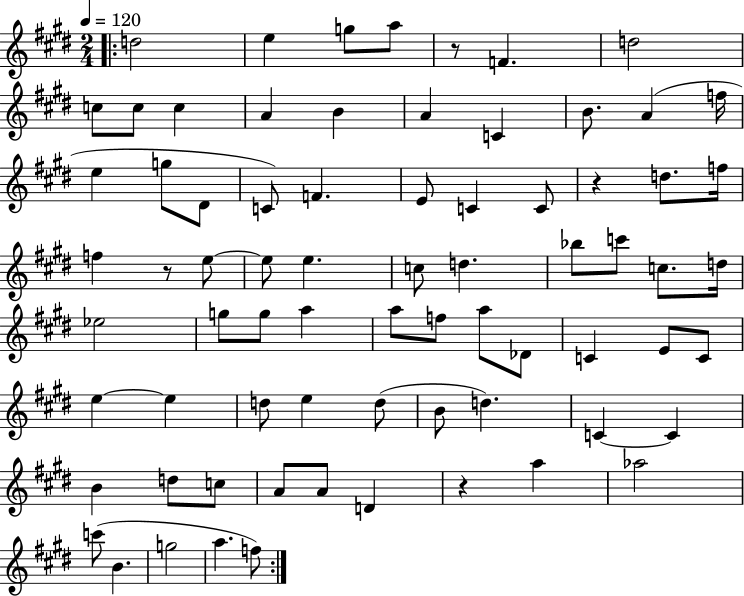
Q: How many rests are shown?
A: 4